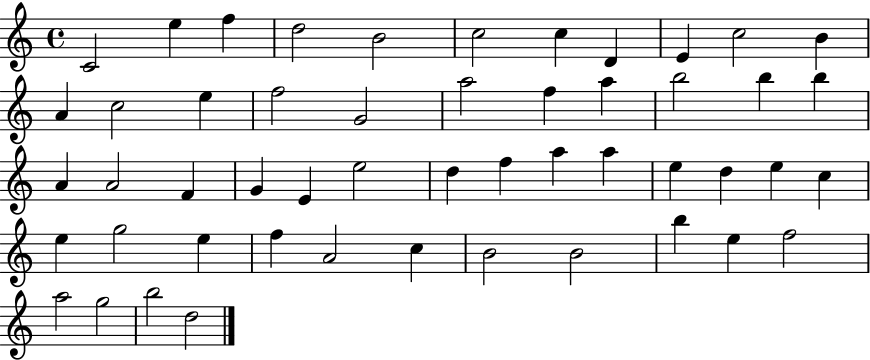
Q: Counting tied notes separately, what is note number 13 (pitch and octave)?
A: C5